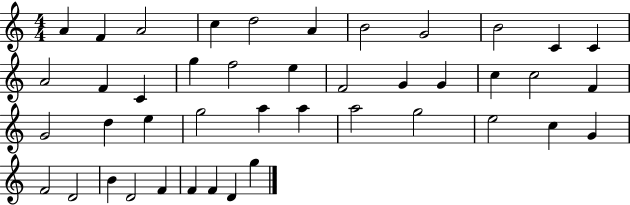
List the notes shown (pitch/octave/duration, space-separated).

A4/q F4/q A4/h C5/q D5/h A4/q B4/h G4/h B4/h C4/q C4/q A4/h F4/q C4/q G5/q F5/h E5/q F4/h G4/q G4/q C5/q C5/h F4/q G4/h D5/q E5/q G5/h A5/q A5/q A5/h G5/h E5/h C5/q G4/q F4/h D4/h B4/q D4/h F4/q F4/q F4/q D4/q G5/q